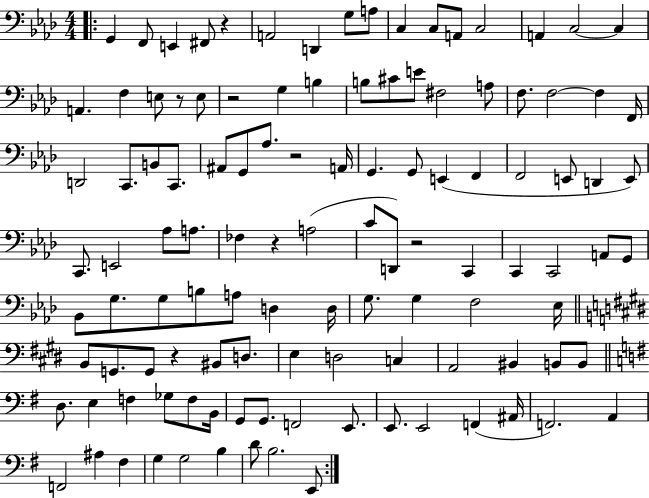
X:1
T:
M:4/4
L:1/8
K:Ab clef=bass
|: G,,2 F,, =E,,2 ^F,, z2 | =A,,4 =D,,2 G, =A, | C,2 C, =A,, C,4 | =A,,2 C,4- C,2 |
=A,,3 F,2 =E, z =E, | z4 G,2 =B,2 | =B, ^C =E ^F,4 =A, | F,3/2 F,4- F,2 F,,/2 |
=D,,4 C,,3/2 =B,, C,,3/2 | ^A,, G,, _A,3/2 z4 =A,,/2 | G,,3 G,, (=E,,2 F,,2 | F,,4 =E,, =D,,2 =E,,) |
C,,3/2 =E,,4 A, =A,3/2 | _F,2 z2 (=A,4 | C =D,,) z4 C,,2 | C,,2 C,,4 =A,, G,, |
B,, G,3/2 G, =B, =A, =D,2 =D,/2 | G,3/2 G,2 F,4 E,/2 ||
K:E clef=bass
B,, =G,,3/2 =G,, z2 ^B,, =D,3/2 | E,2 =D,4 =C,2 | A,,4 ^B,,2 =B,, =B,, ||
K:G clef=bass
D,3/2 E,2 =F,2 _G, =F, B,,/2 | G,, G,,3/2 =F,,4 E,,3/2 | E,,3/2 E,,4 (=F,,2 ^A,,/2 | =F,,6) A,,2 |
=F,,4 ^A,2 ^F,2 | G,2 G,4 B,2 | D B,6 E,, :|